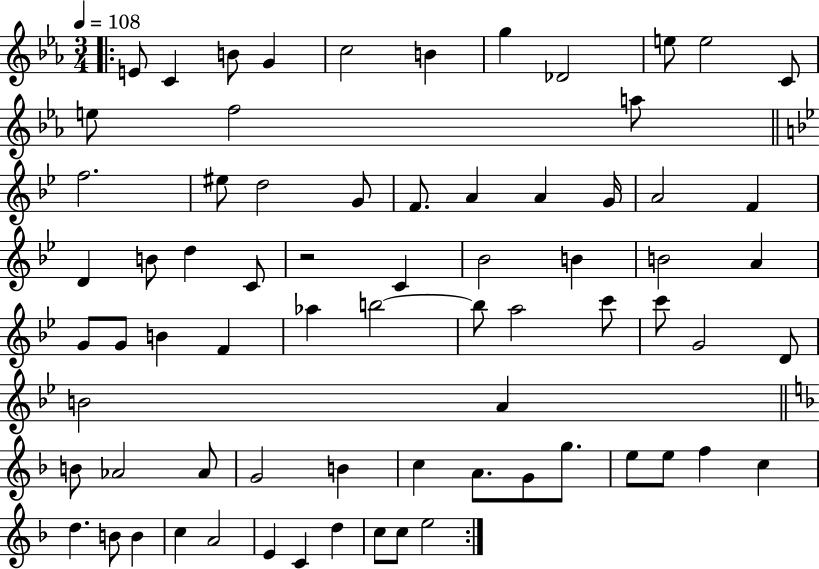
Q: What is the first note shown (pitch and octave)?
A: E4